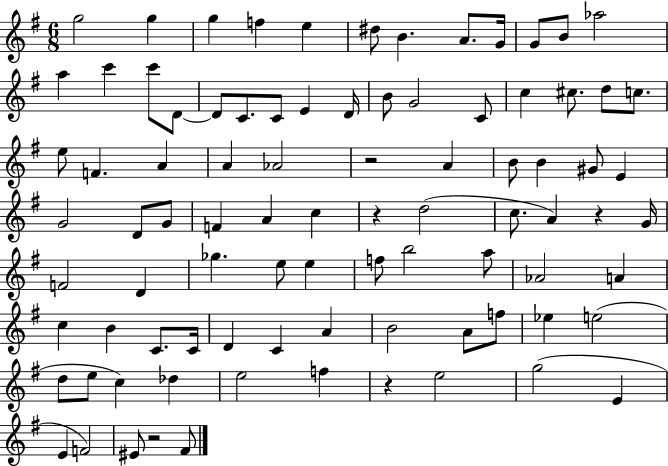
G5/h G5/q G5/q F5/q E5/q D#5/e B4/q. A4/e. G4/s G4/e B4/e Ab5/h A5/q C6/q C6/e D4/e D4/e C4/e. C4/e E4/q D4/s B4/e G4/h C4/e C5/q C#5/e. D5/e C5/e. E5/e F4/q. A4/q A4/q Ab4/h R/h A4/q B4/e B4/q G#4/e E4/q G4/h D4/e G4/e F4/q A4/q C5/q R/q D5/h C5/e. A4/q R/q G4/s F4/h D4/q Gb5/q. E5/e E5/q F5/e B5/h A5/e Ab4/h A4/q C5/q B4/q C4/e. C4/s D4/q C4/q A4/q B4/h A4/e F5/e Eb5/q E5/h D5/e E5/e C5/q Db5/q E5/h F5/q R/q E5/h G5/h E4/q E4/q F4/h E#4/e R/h F#4/e